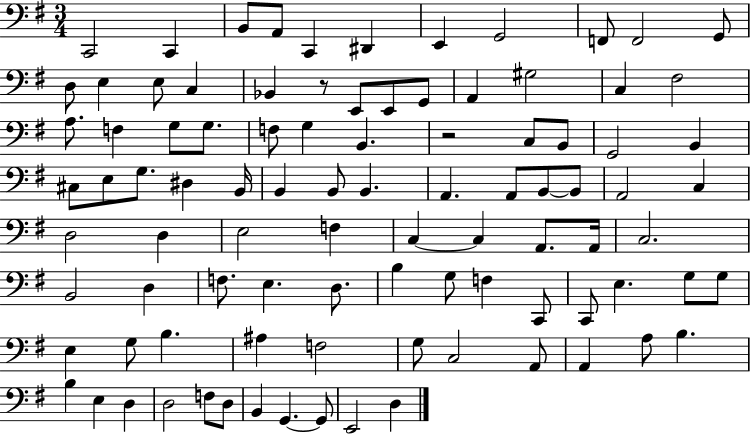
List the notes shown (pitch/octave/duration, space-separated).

C2/h C2/q B2/e A2/e C2/q D#2/q E2/q G2/h F2/e F2/h G2/e D3/e E3/q E3/e C3/q Bb2/q R/e E2/e E2/e G2/e A2/q G#3/h C3/q F#3/h A3/e. F3/q G3/e G3/e. F3/e G3/q B2/q. R/h C3/e B2/e G2/h B2/q C#3/e E3/e G3/e. D#3/q B2/s B2/q B2/e B2/q. A2/q. A2/e B2/e B2/e A2/h C3/q D3/h D3/q E3/h F3/q C3/q C3/q A2/e. A2/s C3/h. B2/h D3/q F3/e. E3/q. D3/e. B3/q G3/e F3/q C2/e C2/e E3/q. G3/e G3/e E3/q G3/e B3/q. A#3/q F3/h G3/e C3/h A2/e A2/q A3/e B3/q. B3/q E3/q D3/q D3/h F3/e D3/e B2/q G2/q. G2/e E2/h D3/q